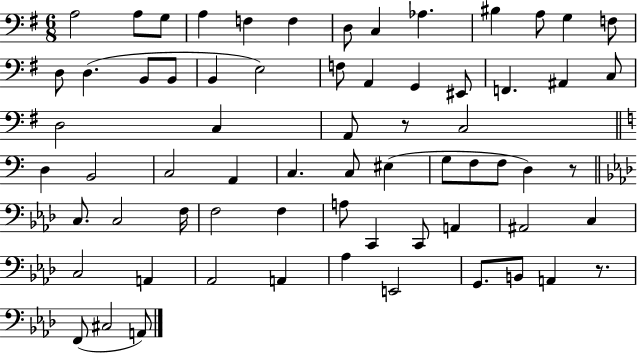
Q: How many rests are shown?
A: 3